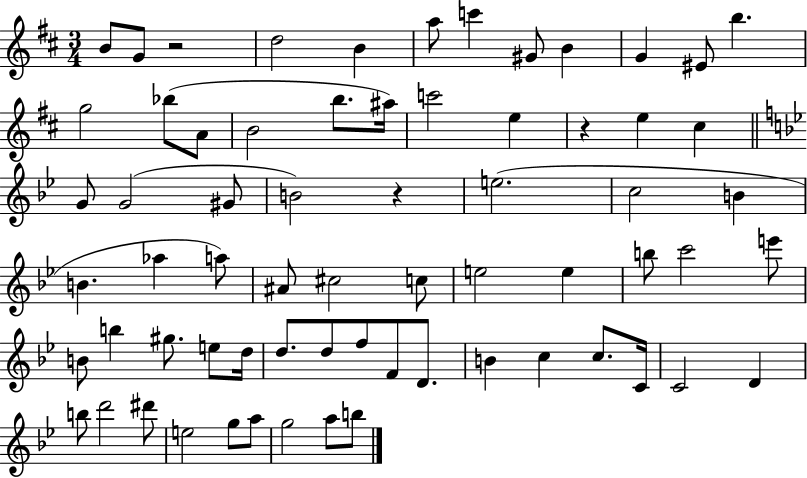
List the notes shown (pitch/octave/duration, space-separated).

B4/e G4/e R/h D5/h B4/q A5/e C6/q G#4/e B4/q G4/q E#4/e B5/q. G5/h Bb5/e A4/e B4/h B5/e. A#5/s C6/h E5/q R/q E5/q C#5/q G4/e G4/h G#4/e B4/h R/q E5/h. C5/h B4/q B4/q. Ab5/q A5/e A#4/e C#5/h C5/e E5/h E5/q B5/e C6/h E6/e B4/e B5/q G#5/e. E5/e D5/s D5/e. D5/e F5/e F4/e D4/e. B4/q C5/q C5/e. C4/s C4/h D4/q B5/e D6/h D#6/e E5/h G5/e A5/e G5/h A5/e B5/e